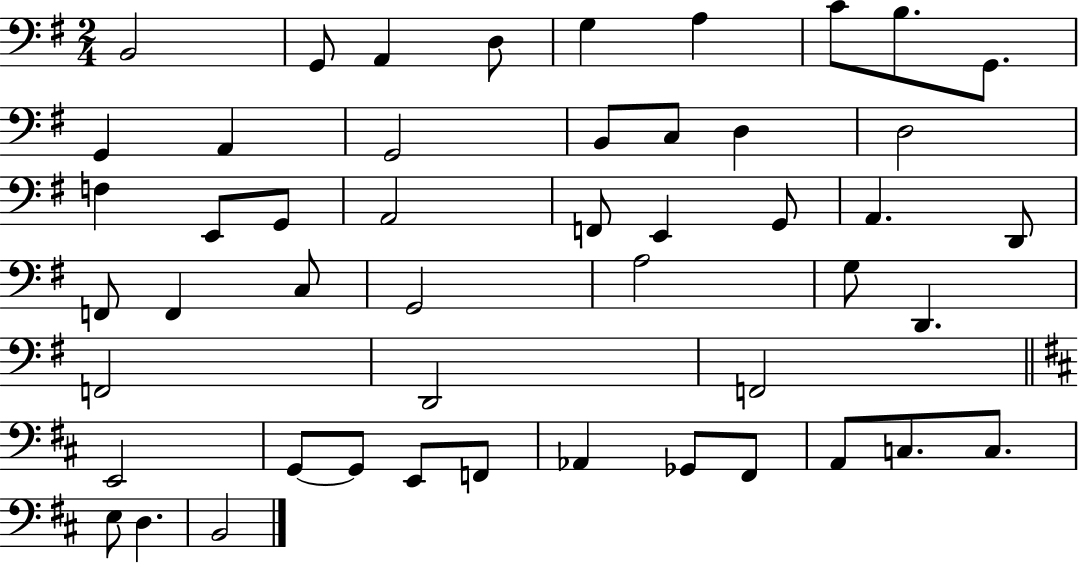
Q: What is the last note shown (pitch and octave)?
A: B2